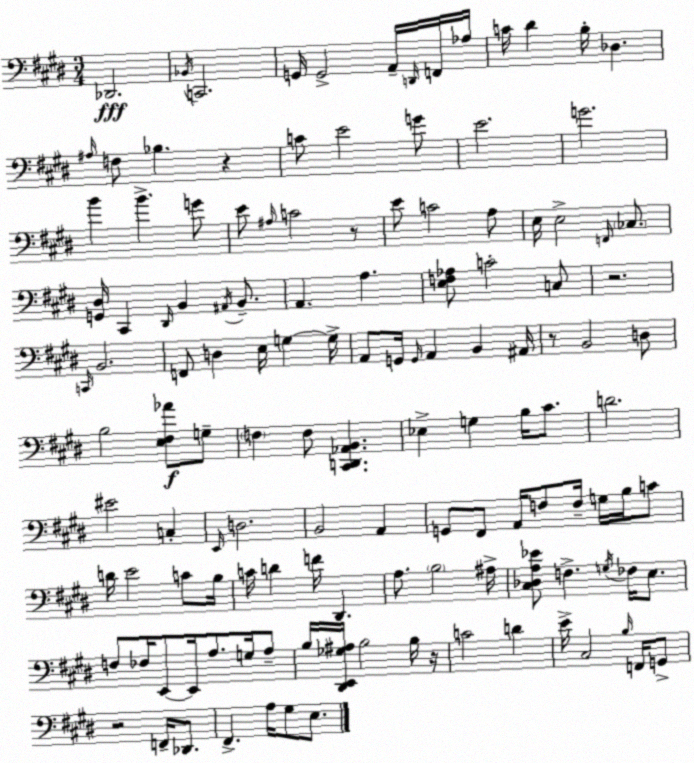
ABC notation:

X:1
T:
M:3/4
L:1/8
K:E clef=bass
!fff!_D,,6 | {/_B,,/2} =C,,6 | =G,,/2 !accent!=G,,4 !tenuto!A,,/2 {=D,,/2} =F,,/2 _A,/2 | =C/2 D2 .B,/2 _D,3 |
{^A,/2} =F, _B,3 z2 | =C E4 =G | E6 | =G6 |
B2 !accent!B3 =G | E {^A,/2} =C4 z | E =C4 A, | E,/2 !accent!E,4 {=F,,/2} _C,3/2 |
[=G,,D,]/2 C,,2 {D,,/2} B,,2 {/^A,,/2} !tenuto!B,,3/2 | A,,3 A,3 | [E,=F,_A,] .=C4 =C, | z6 |
{=C,,/2} B,,6 | =F,, =D,2 E,/2 =G,2- !accent!=G,/2 | A,, =G,,/2 {=G,,/2} A,,2 B,,2 ^A,,/2 | z B,,4 =D, |
B,4 !f![E,F,_A] !tenuto!=G, | =F,2 =F, [C,,=D,,_A,,B,,]3 | !accent!_E,2 =G,2 B,/2 C3/2 | =D6 |
^E4 .=C,2 | {E,,/2} =D,6 | B,,4 A,,2 | =G,, F,, A,,/2 =F, !tenuto!=F,/2 =G,/2 B,/2 =C |
=D/2 E4 =C B,/2 | =C/2 =D2 =F/2 ^D,,3 | A,3/2 B,4 !accent!^A,/2 | [C,_D,A,_E] !accent!=F,3 {/=G,/2} _F,/2 =E,3/2 |
=F, _F,/2 E,,- E,,/2 A,3/2 =G,/2 !tenuto!A, | B,/2 [D,,E,,_G,^A,]/2 B,4 B,/2 z/2 | =C4 =D2 | !accent!E/2 C,4 {B,/2} =F,,/2 !accent!=G,, |
z4 !tenuto!=F,,/2 _D,,3/2 | !accent!F,,3 A,/2 G, E,3/2 |]